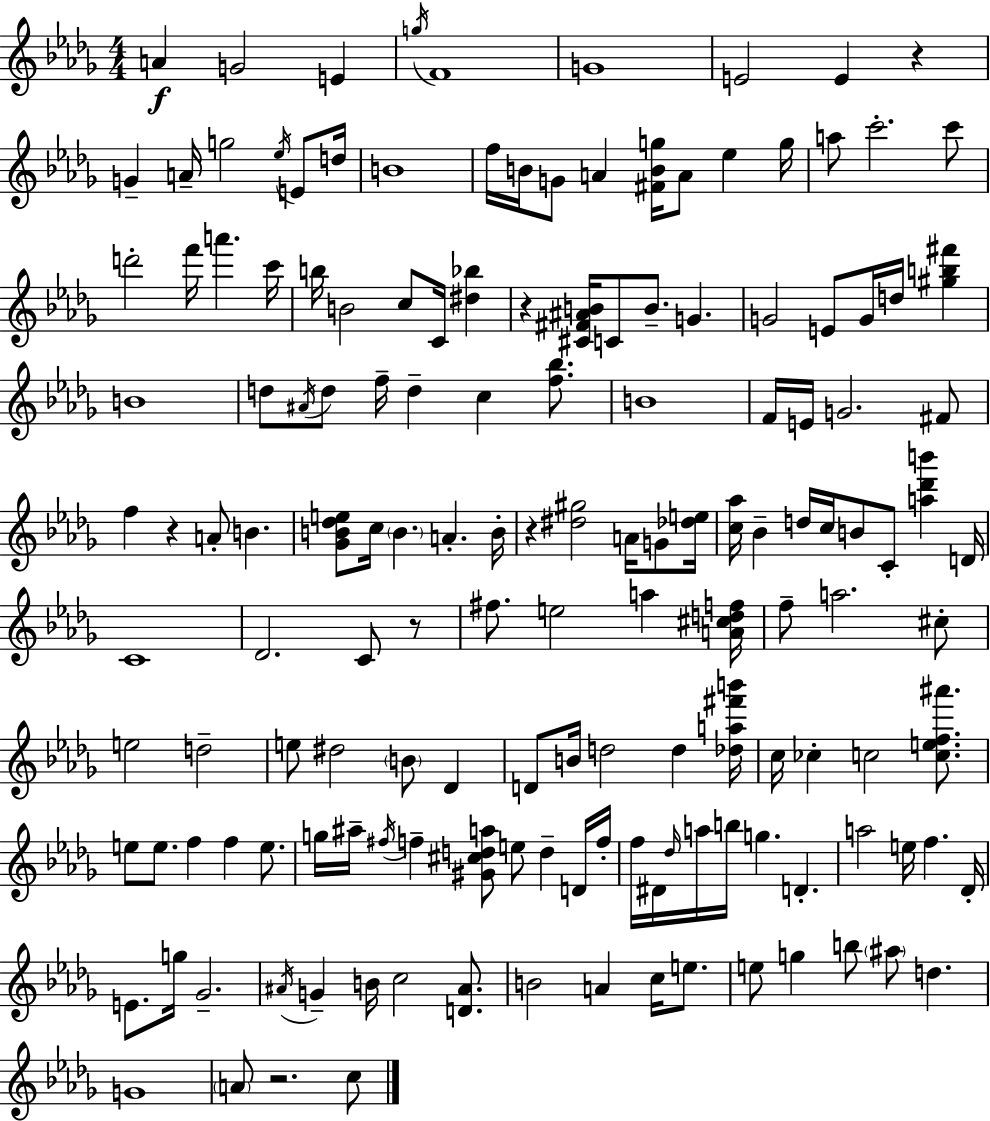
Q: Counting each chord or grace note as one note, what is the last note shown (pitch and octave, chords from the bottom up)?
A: C5